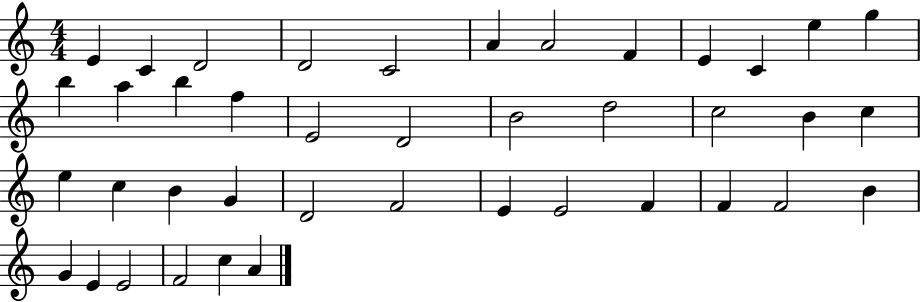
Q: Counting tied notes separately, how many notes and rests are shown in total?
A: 41